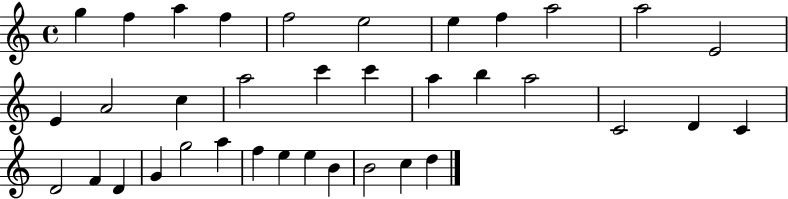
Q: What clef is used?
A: treble